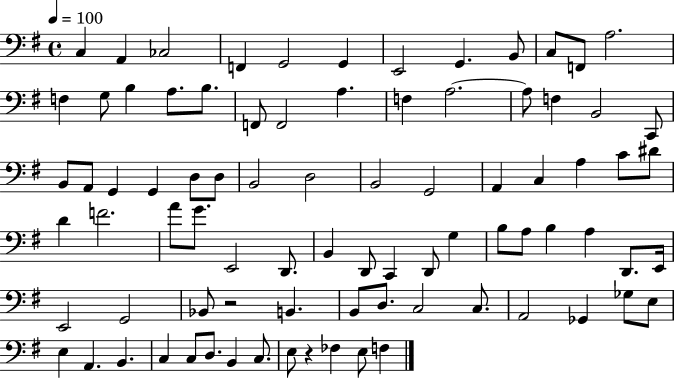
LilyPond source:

{
  \clef bass
  \time 4/4
  \defaultTimeSignature
  \key g \major
  \tempo 4 = 100
  c4 a,4 ces2 | f,4 g,2 g,4 | e,2 g,4. b,8 | c8 f,8 a2. | \break f4 g8 b4 a8. b8. | f,8 f,2 a4. | f4 a2.~ | a8 f4 b,2 c,8 | \break b,8 a,8 g,4 g,4 d8 d8 | b,2 d2 | b,2 g,2 | a,4 c4 a4 c'8 dis'8 | \break d'4 f'2. | a'8 g'8. e,2 d,8. | b,4 d,8 c,4 d,8 g4 | b8 a8 b4 a4 d,8. e,16 | \break e,2 g,2 | bes,8 r2 b,4. | b,8 d8. c2 c8. | a,2 ges,4 ges8 e8 | \break e4 a,4. b,4. | c4 c8 d8. b,4 c8. | e8 r4 fes4 e8 f4 | \bar "|."
}